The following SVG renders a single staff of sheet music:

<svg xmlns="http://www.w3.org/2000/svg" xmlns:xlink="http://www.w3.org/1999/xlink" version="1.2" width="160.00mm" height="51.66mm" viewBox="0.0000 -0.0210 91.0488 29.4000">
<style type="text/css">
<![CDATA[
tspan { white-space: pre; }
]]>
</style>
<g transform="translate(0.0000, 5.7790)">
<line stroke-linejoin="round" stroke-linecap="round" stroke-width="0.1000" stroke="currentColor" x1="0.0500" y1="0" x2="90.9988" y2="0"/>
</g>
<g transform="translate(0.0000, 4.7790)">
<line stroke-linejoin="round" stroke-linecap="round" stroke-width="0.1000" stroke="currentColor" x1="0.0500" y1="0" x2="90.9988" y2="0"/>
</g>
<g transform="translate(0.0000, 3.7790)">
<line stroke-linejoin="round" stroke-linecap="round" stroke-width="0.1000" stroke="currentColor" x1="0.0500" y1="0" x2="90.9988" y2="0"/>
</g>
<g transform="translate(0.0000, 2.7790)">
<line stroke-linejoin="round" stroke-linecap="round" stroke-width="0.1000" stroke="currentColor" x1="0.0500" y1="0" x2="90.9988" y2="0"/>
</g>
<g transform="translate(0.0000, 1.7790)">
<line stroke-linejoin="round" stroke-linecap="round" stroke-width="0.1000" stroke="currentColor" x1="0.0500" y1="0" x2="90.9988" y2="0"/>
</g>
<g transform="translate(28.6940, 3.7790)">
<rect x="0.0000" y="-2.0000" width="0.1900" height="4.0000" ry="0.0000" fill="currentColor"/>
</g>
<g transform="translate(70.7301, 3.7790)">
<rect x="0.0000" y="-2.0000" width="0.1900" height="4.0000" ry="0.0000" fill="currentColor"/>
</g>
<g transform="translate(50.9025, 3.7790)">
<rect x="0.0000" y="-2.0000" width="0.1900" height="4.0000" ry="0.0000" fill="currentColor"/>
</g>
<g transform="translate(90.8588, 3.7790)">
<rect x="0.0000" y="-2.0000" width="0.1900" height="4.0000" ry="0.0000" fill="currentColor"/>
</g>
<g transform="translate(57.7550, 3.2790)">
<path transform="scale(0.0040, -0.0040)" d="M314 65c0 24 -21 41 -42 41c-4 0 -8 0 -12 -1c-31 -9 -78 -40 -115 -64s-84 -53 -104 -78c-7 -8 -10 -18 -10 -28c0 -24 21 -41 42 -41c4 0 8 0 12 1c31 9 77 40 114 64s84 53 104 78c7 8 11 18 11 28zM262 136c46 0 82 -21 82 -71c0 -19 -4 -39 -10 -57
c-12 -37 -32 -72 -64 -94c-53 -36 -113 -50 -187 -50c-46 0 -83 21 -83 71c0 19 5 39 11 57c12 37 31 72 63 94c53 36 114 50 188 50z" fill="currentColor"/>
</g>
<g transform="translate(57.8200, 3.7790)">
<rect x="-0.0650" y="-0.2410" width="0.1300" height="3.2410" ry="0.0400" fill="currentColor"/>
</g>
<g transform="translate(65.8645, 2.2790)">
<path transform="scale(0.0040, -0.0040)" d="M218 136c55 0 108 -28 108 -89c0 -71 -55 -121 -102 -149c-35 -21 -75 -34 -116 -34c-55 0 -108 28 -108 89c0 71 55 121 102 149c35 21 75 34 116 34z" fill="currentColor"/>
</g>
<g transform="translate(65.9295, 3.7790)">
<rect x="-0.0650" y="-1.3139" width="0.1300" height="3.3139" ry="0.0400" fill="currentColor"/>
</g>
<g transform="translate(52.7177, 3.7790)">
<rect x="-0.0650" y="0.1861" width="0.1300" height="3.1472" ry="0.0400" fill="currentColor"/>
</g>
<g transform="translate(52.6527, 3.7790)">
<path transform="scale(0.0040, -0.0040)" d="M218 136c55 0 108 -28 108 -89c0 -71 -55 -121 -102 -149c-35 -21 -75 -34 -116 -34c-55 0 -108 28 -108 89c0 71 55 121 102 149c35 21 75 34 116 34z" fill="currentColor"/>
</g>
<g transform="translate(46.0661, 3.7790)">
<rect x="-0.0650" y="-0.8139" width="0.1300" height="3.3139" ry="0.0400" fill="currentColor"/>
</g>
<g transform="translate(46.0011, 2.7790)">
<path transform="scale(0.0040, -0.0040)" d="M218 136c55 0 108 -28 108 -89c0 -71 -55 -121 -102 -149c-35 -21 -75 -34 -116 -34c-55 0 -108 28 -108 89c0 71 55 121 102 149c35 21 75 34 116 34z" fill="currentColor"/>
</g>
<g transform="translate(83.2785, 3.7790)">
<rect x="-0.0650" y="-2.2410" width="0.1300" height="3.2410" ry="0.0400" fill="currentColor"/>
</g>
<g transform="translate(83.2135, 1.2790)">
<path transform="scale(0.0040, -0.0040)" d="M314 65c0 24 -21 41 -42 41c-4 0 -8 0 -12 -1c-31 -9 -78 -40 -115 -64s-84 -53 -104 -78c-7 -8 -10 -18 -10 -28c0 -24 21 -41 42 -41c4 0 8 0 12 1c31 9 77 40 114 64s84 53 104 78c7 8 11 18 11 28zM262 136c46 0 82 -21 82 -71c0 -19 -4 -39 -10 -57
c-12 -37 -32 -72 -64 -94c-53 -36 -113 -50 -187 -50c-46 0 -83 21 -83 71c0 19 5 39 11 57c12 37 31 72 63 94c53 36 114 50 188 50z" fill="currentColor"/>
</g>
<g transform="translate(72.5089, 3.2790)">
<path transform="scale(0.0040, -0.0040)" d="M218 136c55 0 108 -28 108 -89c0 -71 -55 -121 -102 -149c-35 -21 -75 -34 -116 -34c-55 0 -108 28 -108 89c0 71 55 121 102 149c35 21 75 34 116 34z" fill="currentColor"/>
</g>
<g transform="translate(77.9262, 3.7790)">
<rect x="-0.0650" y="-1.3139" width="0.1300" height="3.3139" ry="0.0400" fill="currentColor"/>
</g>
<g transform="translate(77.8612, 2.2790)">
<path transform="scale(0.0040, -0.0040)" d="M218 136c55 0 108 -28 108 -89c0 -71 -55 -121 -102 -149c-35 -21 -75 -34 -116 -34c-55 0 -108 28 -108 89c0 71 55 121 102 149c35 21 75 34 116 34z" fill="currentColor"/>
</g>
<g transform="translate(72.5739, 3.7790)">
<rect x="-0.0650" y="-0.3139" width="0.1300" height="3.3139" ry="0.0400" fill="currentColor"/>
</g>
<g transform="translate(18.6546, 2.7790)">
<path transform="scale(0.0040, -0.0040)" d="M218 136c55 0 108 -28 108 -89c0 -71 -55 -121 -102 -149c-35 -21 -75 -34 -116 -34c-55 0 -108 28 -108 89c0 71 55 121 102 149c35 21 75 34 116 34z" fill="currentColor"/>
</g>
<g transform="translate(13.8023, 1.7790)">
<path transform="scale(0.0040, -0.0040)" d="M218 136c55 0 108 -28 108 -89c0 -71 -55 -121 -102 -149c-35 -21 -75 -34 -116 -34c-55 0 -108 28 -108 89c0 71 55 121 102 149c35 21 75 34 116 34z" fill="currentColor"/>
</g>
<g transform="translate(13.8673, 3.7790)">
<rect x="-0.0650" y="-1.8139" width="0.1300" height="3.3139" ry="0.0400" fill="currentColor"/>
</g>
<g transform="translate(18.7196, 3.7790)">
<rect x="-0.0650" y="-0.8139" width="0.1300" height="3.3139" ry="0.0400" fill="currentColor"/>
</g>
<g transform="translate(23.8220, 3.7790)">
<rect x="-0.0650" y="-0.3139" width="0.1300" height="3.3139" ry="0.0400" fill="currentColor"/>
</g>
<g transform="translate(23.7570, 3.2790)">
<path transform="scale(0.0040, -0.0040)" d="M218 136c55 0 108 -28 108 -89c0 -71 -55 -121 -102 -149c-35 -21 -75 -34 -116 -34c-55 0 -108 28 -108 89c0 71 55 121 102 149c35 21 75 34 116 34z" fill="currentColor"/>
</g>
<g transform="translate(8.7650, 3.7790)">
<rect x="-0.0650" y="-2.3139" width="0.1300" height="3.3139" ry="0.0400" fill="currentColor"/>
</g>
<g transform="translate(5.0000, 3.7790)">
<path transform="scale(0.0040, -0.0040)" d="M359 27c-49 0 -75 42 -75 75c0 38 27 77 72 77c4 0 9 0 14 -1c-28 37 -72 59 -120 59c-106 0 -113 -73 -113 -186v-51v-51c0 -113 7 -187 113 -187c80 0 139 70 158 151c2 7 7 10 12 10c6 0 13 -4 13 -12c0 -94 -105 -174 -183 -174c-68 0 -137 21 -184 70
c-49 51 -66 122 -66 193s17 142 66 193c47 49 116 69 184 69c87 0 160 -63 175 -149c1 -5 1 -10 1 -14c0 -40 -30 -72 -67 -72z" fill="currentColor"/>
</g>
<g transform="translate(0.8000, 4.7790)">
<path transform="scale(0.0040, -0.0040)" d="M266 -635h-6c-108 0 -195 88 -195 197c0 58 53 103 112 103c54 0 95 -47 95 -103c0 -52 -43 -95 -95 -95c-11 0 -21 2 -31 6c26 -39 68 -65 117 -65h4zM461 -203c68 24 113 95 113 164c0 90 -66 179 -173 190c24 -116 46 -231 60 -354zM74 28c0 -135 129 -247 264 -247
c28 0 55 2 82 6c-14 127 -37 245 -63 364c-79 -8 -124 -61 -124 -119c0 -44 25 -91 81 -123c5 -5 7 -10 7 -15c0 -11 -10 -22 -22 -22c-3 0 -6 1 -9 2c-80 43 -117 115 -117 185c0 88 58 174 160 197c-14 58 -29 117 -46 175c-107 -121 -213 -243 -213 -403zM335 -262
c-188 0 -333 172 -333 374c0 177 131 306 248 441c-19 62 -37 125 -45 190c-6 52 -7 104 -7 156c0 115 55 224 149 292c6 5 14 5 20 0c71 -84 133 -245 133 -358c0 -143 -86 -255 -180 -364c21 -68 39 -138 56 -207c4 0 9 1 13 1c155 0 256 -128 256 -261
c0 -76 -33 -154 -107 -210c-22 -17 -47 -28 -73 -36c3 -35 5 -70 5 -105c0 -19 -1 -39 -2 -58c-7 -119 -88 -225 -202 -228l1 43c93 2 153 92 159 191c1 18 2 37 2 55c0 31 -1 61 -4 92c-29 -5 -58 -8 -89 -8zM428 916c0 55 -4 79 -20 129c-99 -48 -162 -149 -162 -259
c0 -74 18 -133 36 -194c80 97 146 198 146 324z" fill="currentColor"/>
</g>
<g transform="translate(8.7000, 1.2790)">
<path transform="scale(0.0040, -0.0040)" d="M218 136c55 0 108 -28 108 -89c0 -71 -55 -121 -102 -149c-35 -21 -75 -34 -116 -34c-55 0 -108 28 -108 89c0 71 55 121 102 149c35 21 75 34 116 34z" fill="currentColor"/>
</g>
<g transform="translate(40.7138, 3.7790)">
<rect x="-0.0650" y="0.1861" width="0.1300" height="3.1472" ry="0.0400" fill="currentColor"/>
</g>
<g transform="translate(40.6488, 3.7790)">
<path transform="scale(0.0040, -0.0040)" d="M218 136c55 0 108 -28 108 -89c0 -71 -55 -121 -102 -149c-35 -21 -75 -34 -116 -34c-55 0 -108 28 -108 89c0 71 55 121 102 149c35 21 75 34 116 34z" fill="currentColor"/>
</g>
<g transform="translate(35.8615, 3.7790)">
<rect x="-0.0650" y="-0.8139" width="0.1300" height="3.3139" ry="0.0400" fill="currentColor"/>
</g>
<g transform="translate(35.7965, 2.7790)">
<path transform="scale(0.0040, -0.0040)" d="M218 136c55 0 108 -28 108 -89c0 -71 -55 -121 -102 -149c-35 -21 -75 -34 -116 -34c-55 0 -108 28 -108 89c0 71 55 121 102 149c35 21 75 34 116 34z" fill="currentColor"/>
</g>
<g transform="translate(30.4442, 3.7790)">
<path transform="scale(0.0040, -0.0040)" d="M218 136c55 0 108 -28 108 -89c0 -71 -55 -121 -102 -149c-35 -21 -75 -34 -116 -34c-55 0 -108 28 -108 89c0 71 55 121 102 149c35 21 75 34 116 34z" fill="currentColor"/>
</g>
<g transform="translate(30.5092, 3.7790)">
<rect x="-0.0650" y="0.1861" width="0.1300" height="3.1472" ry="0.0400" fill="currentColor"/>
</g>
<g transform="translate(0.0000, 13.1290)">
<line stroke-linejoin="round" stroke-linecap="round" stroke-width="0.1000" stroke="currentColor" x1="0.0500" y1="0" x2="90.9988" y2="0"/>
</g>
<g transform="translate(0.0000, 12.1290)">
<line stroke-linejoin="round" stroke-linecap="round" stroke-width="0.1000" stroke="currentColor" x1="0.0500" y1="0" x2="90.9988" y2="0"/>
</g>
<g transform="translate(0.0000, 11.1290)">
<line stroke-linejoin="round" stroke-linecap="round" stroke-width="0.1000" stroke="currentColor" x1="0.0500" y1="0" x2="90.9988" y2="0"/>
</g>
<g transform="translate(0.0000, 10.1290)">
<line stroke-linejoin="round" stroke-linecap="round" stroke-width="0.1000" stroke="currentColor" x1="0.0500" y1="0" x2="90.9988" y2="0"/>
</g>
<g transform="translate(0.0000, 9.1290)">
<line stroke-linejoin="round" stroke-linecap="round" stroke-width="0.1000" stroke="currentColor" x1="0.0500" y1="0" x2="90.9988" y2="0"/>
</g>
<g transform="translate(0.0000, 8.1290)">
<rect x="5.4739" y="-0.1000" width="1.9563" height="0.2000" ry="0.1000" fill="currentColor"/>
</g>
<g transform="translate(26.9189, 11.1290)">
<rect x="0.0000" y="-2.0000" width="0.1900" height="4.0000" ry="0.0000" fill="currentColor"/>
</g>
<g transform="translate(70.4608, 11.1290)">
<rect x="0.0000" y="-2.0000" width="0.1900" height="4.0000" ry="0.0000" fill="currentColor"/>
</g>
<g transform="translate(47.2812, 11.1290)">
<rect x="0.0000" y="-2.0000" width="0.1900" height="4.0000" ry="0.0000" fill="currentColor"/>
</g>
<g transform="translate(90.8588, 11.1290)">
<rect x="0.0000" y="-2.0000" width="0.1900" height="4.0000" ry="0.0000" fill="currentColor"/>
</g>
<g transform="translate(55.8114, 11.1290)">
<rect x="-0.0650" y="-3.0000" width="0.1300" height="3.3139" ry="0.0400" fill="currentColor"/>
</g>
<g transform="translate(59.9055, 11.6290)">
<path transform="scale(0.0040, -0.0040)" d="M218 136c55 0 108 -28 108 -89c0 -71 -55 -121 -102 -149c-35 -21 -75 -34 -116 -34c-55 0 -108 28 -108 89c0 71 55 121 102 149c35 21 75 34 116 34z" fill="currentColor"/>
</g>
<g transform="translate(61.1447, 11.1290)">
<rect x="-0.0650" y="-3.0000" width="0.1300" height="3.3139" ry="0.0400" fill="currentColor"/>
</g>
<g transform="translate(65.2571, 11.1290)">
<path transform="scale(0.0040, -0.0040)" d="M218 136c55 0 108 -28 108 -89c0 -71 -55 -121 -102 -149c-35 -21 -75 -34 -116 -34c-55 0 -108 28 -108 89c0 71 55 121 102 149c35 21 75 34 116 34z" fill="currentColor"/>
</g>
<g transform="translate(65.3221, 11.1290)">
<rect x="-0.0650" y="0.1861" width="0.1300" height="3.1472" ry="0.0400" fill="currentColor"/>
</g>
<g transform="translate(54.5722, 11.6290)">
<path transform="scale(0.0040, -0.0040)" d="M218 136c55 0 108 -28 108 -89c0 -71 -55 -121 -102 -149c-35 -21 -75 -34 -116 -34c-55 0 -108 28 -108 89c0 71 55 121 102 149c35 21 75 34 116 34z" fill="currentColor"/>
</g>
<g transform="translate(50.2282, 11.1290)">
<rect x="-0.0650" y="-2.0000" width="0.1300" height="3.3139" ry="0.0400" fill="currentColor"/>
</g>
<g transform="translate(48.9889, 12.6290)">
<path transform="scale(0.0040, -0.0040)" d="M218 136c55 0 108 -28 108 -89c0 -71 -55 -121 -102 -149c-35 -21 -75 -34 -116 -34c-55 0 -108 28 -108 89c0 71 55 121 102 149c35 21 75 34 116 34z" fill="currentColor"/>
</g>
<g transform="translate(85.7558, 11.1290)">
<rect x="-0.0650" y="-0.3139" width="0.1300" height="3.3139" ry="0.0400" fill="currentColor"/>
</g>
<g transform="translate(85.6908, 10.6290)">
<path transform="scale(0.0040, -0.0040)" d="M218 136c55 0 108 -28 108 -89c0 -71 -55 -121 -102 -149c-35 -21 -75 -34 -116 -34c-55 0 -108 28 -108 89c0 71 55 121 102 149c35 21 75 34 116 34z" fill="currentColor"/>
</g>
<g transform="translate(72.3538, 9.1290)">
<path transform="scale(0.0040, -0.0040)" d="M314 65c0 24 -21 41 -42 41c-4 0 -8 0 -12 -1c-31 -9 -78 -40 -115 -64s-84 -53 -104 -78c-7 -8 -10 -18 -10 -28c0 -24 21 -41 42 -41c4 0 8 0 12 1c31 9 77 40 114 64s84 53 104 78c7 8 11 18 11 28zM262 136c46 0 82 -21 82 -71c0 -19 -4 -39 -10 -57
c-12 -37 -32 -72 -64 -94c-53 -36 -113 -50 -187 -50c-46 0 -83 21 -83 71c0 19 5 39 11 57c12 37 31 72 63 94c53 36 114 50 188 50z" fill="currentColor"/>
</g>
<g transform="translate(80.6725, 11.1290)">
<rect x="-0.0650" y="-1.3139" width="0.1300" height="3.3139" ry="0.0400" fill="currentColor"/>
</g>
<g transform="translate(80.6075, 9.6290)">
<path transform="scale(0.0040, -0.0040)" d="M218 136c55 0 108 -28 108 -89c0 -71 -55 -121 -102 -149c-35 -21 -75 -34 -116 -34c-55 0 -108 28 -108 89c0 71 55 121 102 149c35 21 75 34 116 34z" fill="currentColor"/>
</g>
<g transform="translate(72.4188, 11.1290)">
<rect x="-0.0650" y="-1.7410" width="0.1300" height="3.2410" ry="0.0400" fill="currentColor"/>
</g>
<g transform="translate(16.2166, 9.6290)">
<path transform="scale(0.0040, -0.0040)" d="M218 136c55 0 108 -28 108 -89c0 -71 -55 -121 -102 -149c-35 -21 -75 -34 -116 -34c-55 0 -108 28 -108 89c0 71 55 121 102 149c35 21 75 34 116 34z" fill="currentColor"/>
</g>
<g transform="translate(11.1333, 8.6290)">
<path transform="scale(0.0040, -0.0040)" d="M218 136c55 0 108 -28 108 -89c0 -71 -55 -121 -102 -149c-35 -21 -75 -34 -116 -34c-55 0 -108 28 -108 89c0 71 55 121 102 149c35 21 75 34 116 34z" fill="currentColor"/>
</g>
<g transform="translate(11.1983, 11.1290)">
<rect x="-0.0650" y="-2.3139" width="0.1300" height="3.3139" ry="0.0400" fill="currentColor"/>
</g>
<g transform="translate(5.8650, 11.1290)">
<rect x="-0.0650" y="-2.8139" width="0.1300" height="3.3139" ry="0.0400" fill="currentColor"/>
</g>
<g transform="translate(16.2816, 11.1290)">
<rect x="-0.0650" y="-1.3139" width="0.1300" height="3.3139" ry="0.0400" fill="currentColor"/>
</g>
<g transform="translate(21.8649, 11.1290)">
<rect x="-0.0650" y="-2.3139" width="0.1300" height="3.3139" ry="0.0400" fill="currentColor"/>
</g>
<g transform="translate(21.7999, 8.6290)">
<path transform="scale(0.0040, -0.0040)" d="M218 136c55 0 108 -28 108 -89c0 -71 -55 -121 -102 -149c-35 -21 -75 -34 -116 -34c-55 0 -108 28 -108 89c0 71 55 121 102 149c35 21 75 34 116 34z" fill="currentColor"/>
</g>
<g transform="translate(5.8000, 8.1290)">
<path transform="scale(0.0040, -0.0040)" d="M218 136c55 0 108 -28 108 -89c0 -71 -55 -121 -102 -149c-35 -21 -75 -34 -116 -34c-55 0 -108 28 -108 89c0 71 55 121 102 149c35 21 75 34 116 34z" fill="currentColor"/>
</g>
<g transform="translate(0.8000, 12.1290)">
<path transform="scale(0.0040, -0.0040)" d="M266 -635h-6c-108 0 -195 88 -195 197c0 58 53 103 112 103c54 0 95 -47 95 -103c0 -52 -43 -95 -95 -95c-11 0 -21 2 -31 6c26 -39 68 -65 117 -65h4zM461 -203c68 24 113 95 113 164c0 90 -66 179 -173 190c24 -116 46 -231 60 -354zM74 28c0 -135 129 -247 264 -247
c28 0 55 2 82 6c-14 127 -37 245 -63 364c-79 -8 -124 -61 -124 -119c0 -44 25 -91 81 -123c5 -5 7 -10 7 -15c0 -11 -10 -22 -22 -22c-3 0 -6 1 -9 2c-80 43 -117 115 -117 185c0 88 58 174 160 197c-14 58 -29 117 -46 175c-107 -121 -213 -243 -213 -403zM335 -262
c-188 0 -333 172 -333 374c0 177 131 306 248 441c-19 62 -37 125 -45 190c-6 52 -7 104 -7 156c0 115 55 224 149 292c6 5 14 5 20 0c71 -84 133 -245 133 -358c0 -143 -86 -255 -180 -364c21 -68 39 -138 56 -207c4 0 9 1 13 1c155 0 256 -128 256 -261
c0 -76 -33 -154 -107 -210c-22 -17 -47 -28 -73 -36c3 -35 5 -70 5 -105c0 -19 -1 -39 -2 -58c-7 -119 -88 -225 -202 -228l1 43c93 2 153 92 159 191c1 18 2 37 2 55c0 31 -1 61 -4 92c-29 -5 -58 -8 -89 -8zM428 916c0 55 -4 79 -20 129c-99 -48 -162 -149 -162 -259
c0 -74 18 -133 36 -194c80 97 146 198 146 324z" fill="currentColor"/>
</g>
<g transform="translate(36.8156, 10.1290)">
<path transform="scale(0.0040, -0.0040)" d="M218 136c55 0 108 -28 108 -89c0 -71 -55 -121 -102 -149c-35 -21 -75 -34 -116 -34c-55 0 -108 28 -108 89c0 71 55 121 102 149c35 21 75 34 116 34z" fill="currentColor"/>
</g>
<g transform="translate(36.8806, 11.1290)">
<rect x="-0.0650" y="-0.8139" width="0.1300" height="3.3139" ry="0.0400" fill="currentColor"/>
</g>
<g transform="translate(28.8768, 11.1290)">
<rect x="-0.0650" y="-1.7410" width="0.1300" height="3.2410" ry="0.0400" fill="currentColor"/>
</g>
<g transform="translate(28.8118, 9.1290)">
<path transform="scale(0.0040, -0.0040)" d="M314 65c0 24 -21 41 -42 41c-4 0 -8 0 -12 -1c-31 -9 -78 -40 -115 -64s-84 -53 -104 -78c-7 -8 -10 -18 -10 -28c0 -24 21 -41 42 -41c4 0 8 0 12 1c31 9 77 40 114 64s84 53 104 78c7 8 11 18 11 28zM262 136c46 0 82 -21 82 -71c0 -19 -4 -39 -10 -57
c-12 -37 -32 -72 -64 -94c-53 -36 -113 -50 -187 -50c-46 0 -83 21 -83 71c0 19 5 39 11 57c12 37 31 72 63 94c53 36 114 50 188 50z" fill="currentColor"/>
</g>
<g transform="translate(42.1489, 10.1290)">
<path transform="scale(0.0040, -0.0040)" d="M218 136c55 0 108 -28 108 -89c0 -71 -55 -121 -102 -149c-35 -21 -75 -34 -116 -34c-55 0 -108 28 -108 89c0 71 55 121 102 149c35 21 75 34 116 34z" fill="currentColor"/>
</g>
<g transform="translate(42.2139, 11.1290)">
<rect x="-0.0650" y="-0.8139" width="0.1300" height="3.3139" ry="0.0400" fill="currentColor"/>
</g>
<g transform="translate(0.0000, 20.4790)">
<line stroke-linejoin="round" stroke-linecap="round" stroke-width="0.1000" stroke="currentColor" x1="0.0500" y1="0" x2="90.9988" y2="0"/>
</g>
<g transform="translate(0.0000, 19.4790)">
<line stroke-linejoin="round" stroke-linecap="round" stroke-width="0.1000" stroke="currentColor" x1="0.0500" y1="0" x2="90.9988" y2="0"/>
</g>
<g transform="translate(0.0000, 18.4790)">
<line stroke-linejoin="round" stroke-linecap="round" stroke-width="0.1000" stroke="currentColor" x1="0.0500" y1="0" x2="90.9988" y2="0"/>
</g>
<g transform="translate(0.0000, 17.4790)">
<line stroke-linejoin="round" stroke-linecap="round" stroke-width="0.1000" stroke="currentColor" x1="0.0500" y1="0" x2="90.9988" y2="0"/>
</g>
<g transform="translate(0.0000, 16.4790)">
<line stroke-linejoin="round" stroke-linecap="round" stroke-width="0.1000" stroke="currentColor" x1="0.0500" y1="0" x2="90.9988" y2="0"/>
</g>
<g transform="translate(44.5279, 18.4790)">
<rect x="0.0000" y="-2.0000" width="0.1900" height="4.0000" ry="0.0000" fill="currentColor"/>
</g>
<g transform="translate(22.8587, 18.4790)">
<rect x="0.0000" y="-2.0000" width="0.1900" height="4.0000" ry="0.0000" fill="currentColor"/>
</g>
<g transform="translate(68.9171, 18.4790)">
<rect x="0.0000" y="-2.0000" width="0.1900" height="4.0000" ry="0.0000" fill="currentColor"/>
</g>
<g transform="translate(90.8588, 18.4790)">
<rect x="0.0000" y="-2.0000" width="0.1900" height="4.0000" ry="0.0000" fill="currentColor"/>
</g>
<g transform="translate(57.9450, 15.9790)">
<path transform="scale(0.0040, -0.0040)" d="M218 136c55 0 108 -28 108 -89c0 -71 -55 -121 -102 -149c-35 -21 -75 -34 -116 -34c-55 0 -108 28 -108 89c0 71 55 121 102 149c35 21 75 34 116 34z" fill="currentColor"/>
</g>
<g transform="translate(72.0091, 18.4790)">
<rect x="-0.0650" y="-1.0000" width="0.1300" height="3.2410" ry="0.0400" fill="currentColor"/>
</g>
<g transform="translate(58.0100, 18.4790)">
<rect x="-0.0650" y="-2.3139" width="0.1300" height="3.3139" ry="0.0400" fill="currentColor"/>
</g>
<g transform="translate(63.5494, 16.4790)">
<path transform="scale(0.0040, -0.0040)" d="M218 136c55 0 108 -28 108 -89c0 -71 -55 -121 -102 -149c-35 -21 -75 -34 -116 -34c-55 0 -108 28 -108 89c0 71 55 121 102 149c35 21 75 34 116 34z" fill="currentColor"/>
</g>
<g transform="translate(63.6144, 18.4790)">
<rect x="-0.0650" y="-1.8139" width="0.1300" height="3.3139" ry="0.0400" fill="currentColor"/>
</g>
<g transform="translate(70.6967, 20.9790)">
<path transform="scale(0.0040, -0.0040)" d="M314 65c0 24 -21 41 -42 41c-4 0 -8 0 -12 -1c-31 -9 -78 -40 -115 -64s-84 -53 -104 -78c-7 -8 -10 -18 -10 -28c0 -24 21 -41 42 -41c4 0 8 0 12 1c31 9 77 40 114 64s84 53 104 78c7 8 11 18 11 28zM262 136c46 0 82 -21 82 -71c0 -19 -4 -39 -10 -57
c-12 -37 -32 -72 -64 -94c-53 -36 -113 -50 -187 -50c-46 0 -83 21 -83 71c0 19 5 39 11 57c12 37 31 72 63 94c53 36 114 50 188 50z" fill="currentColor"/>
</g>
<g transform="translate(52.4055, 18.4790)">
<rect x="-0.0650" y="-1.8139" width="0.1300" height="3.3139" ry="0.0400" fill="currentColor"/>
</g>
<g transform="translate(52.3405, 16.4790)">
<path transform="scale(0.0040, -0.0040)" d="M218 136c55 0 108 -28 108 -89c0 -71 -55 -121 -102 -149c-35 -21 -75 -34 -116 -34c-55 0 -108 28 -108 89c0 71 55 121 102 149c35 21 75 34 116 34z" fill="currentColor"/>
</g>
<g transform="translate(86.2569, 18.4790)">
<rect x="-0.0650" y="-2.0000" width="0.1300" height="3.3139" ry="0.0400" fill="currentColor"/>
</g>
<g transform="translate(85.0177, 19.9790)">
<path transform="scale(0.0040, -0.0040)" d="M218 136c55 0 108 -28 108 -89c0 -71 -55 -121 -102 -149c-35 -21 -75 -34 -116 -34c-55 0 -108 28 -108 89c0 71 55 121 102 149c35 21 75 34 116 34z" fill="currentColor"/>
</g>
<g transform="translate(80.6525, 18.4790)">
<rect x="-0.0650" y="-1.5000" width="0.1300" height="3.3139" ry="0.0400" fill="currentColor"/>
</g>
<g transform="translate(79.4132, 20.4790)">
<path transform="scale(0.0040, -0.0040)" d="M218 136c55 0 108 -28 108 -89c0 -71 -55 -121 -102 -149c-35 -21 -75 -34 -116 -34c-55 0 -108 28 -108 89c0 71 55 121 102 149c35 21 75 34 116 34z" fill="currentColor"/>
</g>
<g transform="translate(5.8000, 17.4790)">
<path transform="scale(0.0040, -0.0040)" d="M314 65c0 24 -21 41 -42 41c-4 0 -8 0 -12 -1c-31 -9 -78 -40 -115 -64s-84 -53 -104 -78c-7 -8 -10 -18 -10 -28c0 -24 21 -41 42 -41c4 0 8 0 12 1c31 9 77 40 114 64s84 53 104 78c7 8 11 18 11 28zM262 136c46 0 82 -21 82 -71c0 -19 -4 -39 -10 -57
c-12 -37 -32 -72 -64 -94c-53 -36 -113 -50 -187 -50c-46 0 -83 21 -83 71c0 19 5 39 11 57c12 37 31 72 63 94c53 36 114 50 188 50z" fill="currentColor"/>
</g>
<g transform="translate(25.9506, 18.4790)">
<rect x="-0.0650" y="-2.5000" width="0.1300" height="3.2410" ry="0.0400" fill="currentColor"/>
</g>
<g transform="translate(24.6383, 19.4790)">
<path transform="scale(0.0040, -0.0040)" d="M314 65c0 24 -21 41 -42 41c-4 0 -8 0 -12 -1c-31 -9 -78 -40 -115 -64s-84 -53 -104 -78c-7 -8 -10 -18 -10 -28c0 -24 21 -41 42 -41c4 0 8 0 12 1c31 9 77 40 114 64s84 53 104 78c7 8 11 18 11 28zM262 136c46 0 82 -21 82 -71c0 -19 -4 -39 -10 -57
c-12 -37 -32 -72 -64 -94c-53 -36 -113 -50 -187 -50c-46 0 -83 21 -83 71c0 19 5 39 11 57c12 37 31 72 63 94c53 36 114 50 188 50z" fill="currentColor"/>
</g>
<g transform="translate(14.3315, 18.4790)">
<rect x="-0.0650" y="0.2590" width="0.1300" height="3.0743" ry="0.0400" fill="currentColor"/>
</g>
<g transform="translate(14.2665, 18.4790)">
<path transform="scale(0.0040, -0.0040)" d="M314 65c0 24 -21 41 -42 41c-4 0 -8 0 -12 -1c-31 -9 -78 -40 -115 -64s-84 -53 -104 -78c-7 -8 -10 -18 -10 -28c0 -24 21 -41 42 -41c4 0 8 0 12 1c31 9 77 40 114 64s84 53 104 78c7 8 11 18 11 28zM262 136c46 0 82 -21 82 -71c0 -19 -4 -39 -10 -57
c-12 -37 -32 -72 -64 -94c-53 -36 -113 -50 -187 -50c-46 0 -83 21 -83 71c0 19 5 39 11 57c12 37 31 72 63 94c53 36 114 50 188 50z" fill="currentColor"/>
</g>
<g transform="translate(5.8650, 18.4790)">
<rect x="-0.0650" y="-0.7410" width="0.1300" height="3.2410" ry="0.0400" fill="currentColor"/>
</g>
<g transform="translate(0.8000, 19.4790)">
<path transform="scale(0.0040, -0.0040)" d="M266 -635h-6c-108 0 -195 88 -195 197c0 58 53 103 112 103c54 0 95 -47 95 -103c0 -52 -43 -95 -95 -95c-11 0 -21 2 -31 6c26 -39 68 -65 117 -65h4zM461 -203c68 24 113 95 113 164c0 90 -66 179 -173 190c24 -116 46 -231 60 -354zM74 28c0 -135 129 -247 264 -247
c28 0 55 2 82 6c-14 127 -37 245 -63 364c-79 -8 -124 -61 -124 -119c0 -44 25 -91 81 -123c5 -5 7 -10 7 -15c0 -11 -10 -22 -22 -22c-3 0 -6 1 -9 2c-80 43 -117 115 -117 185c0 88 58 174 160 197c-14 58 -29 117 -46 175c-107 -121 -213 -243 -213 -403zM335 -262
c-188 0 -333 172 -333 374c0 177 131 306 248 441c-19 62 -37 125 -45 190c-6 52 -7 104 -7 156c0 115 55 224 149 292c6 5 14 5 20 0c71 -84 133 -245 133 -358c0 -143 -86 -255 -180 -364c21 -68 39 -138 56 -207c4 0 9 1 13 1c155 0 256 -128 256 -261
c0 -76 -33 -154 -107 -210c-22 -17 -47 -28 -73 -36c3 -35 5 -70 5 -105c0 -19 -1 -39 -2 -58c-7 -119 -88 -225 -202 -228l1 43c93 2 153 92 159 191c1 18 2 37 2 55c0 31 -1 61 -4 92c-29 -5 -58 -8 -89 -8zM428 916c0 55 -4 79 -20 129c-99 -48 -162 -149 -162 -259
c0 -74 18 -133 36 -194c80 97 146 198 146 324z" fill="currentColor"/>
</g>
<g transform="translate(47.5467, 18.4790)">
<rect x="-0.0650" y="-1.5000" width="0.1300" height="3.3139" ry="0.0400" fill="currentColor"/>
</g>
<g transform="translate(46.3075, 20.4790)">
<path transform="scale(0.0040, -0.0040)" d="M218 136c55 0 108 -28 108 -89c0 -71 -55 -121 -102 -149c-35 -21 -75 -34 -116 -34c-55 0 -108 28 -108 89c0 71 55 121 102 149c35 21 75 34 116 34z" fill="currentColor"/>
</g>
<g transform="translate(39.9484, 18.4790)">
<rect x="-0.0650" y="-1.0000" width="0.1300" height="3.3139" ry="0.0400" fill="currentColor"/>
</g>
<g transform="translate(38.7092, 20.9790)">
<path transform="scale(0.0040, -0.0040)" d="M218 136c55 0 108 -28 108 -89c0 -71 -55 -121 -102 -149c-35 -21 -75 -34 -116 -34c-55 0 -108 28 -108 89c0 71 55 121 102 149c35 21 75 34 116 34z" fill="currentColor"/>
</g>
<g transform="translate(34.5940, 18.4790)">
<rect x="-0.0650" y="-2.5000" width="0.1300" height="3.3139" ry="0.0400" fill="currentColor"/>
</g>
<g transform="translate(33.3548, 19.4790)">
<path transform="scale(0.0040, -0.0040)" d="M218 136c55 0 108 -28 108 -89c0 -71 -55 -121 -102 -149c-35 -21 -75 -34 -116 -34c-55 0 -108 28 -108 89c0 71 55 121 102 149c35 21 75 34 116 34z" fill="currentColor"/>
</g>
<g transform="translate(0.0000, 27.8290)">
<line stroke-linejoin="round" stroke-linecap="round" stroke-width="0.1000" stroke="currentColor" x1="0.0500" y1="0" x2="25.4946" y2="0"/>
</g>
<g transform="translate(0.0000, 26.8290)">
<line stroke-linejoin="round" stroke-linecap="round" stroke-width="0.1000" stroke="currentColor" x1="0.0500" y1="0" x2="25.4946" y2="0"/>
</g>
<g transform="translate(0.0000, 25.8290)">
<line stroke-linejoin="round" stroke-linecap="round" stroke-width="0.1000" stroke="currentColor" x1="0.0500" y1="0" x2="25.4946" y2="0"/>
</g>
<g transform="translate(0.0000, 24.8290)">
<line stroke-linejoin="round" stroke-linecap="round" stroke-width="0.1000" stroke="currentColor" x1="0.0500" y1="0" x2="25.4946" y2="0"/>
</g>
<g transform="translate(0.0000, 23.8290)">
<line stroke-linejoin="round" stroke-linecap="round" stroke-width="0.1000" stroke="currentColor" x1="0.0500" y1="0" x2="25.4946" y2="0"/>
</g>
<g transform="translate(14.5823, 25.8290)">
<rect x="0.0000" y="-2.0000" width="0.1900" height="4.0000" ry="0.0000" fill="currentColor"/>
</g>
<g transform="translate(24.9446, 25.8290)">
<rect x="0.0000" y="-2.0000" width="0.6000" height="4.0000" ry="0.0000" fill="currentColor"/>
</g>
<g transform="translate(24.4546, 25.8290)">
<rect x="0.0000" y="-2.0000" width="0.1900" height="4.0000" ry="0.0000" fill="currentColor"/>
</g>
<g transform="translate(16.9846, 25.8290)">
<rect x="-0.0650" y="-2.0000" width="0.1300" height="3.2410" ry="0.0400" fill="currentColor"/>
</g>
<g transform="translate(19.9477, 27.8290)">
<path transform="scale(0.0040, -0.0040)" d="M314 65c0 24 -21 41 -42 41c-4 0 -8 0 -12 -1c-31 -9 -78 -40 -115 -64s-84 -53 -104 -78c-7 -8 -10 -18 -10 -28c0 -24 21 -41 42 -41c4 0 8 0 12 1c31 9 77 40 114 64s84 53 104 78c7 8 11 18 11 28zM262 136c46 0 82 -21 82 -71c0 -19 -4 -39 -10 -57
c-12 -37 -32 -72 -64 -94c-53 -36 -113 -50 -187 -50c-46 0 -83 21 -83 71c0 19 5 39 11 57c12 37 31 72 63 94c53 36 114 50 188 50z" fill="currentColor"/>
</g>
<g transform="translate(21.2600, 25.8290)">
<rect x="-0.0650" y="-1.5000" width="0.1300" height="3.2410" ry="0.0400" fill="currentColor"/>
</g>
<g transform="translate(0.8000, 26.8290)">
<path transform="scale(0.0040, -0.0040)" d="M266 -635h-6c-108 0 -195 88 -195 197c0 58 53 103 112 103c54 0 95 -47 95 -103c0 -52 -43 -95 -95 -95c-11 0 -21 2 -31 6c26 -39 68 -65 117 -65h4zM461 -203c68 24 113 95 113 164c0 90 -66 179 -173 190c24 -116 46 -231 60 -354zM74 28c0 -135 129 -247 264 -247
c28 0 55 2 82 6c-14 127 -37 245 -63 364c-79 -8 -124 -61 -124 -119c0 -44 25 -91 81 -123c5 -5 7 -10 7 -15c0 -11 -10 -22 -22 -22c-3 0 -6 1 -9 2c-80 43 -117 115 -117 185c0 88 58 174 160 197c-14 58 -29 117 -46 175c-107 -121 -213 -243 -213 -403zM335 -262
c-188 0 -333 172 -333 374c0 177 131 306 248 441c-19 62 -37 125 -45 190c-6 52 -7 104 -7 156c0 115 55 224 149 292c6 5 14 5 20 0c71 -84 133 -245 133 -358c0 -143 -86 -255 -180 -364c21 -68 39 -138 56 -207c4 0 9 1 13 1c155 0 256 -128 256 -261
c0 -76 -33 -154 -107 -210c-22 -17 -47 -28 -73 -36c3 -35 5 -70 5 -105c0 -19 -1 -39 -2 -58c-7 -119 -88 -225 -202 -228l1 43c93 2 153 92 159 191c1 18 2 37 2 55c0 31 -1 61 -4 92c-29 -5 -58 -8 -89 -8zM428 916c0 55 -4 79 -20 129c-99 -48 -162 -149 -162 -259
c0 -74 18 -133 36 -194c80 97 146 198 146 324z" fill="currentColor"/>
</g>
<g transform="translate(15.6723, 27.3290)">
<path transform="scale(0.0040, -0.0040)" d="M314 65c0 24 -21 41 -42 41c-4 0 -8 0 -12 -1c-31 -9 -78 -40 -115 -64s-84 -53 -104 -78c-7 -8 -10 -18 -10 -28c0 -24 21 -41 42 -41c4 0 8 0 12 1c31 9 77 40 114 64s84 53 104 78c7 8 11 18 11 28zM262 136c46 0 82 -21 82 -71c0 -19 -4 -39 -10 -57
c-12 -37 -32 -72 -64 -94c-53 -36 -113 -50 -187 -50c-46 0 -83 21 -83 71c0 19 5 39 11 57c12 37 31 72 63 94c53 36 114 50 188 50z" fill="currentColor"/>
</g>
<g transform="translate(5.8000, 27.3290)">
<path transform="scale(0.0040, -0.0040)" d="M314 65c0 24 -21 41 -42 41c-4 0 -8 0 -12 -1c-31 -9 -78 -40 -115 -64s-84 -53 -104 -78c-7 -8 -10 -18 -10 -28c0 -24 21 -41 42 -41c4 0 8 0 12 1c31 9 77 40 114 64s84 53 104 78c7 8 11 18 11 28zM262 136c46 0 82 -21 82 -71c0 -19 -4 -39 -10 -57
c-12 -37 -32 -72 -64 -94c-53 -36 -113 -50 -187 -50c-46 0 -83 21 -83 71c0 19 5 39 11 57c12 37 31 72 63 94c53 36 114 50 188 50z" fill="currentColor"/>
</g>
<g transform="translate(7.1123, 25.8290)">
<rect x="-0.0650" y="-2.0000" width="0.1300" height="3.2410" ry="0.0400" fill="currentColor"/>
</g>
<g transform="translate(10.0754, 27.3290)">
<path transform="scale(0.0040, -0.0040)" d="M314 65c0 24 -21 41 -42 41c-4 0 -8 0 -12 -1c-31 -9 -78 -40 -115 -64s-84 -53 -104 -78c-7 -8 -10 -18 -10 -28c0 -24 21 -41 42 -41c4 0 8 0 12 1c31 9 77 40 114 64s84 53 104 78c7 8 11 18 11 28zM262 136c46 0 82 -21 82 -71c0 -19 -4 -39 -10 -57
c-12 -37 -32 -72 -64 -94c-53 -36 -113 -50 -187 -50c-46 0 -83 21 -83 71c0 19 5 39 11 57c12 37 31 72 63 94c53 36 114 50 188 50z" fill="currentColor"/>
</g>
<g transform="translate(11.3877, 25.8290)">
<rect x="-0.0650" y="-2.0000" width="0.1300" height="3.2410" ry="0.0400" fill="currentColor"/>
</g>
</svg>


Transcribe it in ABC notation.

X:1
T:
M:C
L:1/8
K:C
g2 f2 d2 c2 | B2 d2 B2 d2 | B2 c4 e2 | c2 e2 g4 |
a2 g2 e2 g2 | f4 d2 d2 | F2 A2 A2 B2 | f4 e2 c2 |
d4 B4 | G4 G2 D2 | E2 f2 g2 f2 | D4 E2 F2 |
F4 F4 | F4 E4 |]